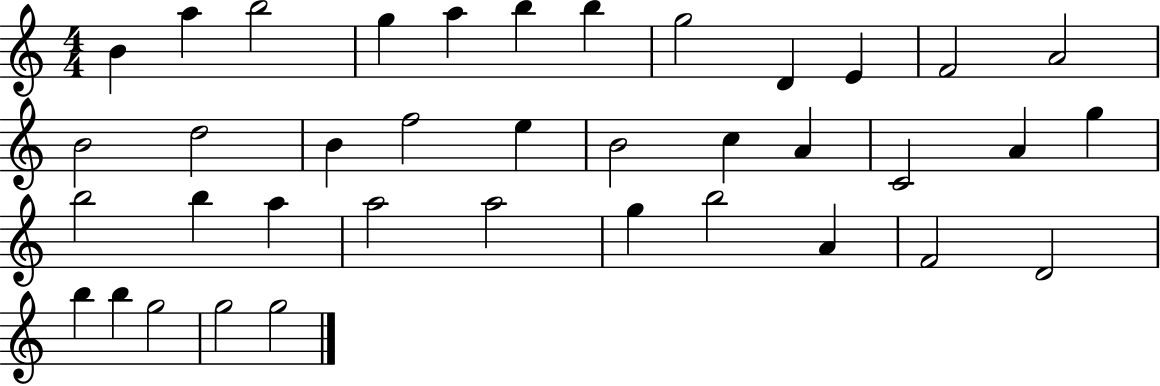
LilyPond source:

{
  \clef treble
  \numericTimeSignature
  \time 4/4
  \key c \major
  b'4 a''4 b''2 | g''4 a''4 b''4 b''4 | g''2 d'4 e'4 | f'2 a'2 | \break b'2 d''2 | b'4 f''2 e''4 | b'2 c''4 a'4 | c'2 a'4 g''4 | \break b''2 b''4 a''4 | a''2 a''2 | g''4 b''2 a'4 | f'2 d'2 | \break b''4 b''4 g''2 | g''2 g''2 | \bar "|."
}